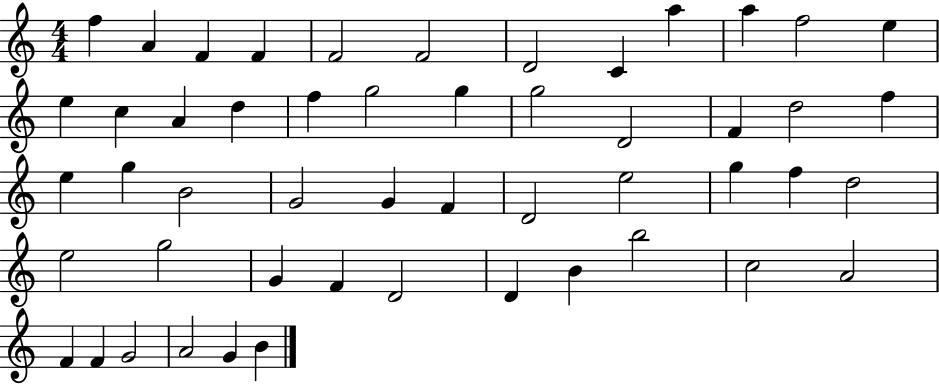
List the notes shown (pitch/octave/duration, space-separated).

F5/q A4/q F4/q F4/q F4/h F4/h D4/h C4/q A5/q A5/q F5/h E5/q E5/q C5/q A4/q D5/q F5/q G5/h G5/q G5/h D4/h F4/q D5/h F5/q E5/q G5/q B4/h G4/h G4/q F4/q D4/h E5/h G5/q F5/q D5/h E5/h G5/h G4/q F4/q D4/h D4/q B4/q B5/h C5/h A4/h F4/q F4/q G4/h A4/h G4/q B4/q